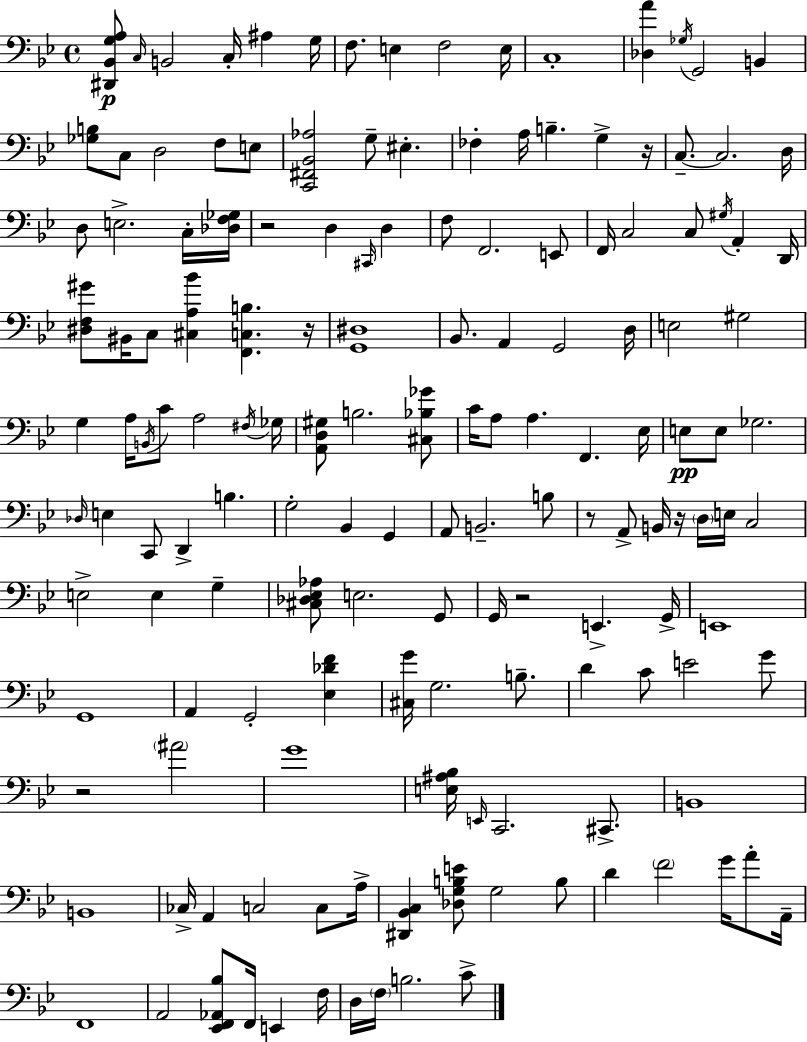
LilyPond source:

{
  \clef bass
  \time 4/4
  \defaultTimeSignature
  \key g \minor
  <dis, bes, g a>8\p \grace { c16 } b,2 c16-. ais4 g16 | f8. e4 f2 e16 | c1-. | <des a'>4 \acciaccatura { ges16 } g,2 b,4 | \break <ges b>8 c8 d2 f8 e8 | <c, fis, bes, aes>2 g8-- eis4.-. | fes4-. a16 b4.-- g4-> r16 | c8.--~ c2. d16 | \break d8 e2.-> c16-. <des f ges>16 | r2 d4 \grace { cis,16 } d4 | f8 f,2. e,8 | f,16 c2 c8 \acciaccatura { gis16 } a,4-. d,16 | \break <dis f gis'>8 bis,16 c8 <cis a bes'>4 <f, c b>4. r16 | <g, dis>1 | bes,8. a,4 g,2 d16 | e2 gis2 | \break g4 a16 \acciaccatura { b,16 } c'8 a2 \acciaccatura { fis16 } ges16 | <a, d gis>8 b2. <cis bes ges'>8 | c'16 a8 a4. f,4. ees16 | e8\pp e8 ges2. | \break \grace { des16 } e4 c,8 d,4-> b4. | g2-. bes,4 g,4 | a,8 b,2.-- b8 | r8 a,8-> b,16 r16 \parenthesize d16 e16 c2 | \break e2-> e4 g4-- | <cis des ees aes>8 e2. g,8 | g,16 r2 e,4.-> g,16-> | e,1 | \break g,1 | a,4 g,2-. <ees des' f'>4 | <cis g'>16 g2. b8.-- | d'4 c'8 e'2 g'8 | \break r2 \parenthesize ais'2 | g'1 | <e ais bes>16 \grace { e,16 } c,2. cis,8.-> | b,1 | \break b,1 | ces16-> a,4 c2 c8 a16-> | <dis, bes, c>4 <des g b e'>8 g2 b8 | d'4 \parenthesize f'2 g'16 a'8-. a,16-- | \break f,1 | a,2 <ees, f, aes, bes>8 f,16 e,4 f16 | d16 \parenthesize f16 b2. c'8-> | \bar "|."
}